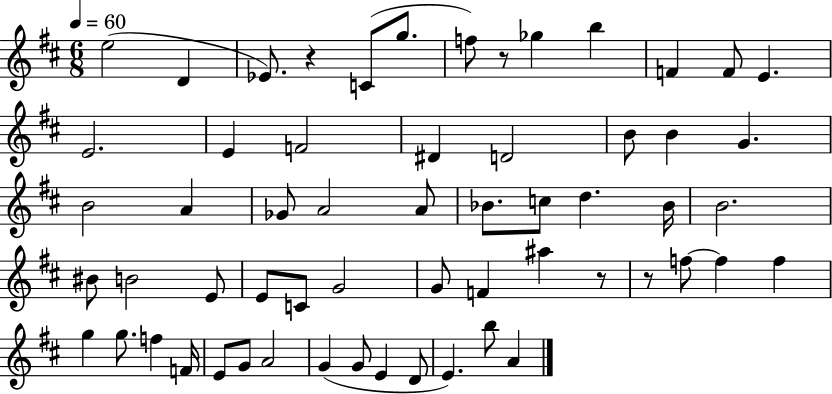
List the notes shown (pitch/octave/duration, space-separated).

E5/h D4/q Eb4/e. R/q C4/e G5/e. F5/e R/e Gb5/q B5/q F4/q F4/e E4/q. E4/h. E4/q F4/h D#4/q D4/h B4/e B4/q G4/q. B4/h A4/q Gb4/e A4/h A4/e Bb4/e. C5/e D5/q. Bb4/s B4/h. B#4/e B4/h E4/e E4/e C4/e G4/h G4/e F4/q A#5/q R/e R/e F5/e F5/q F5/q G5/q G5/e. F5/q F4/s E4/e G4/e A4/h G4/q G4/e E4/q D4/e E4/q. B5/e A4/q